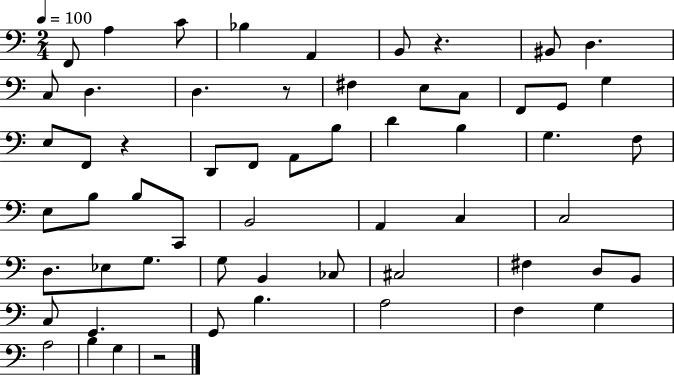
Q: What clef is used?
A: bass